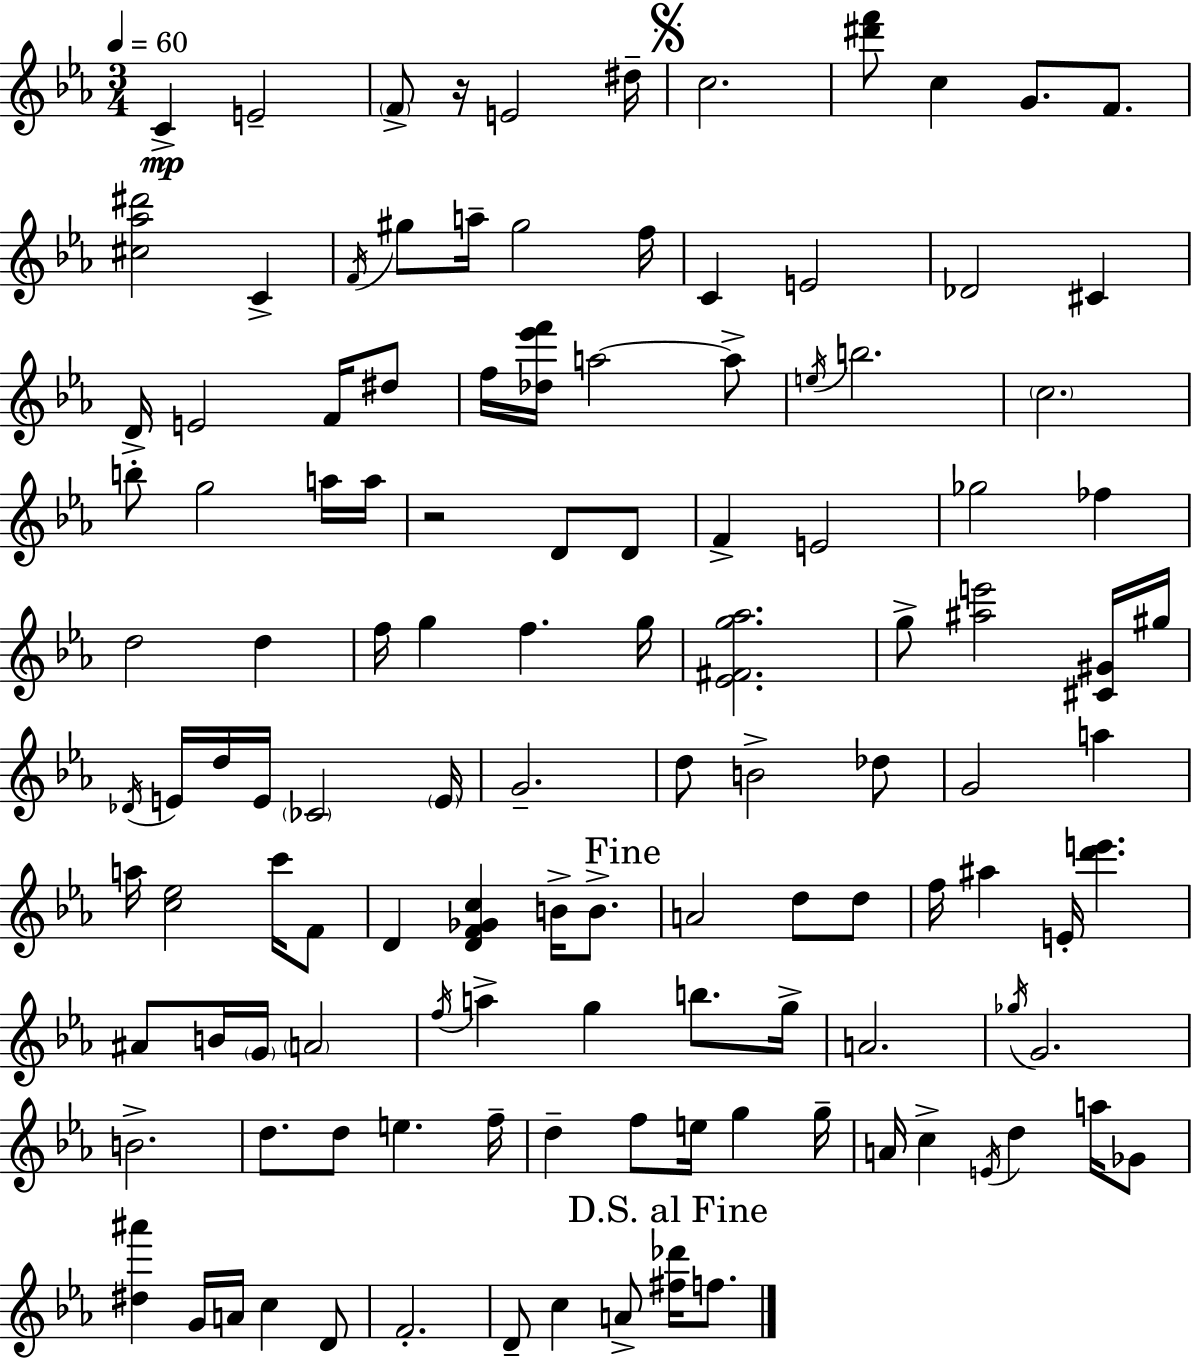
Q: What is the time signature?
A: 3/4